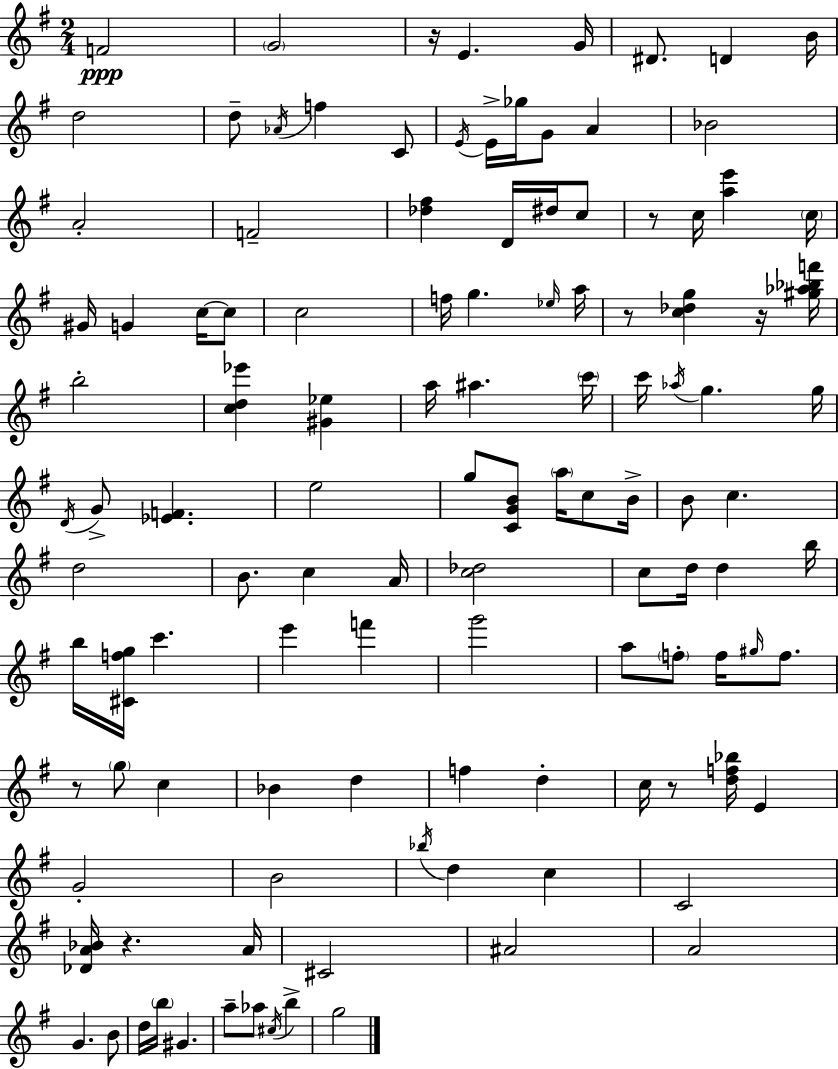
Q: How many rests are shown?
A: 7